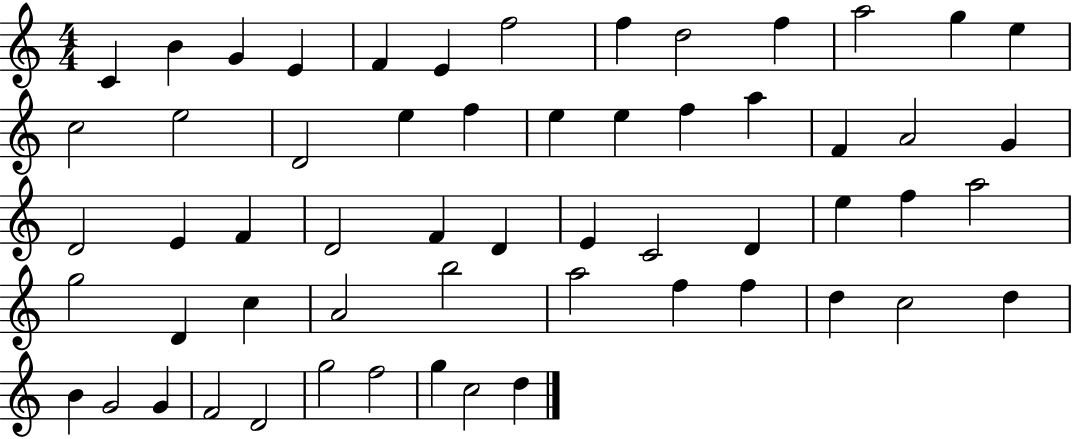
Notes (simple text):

C4/q B4/q G4/q E4/q F4/q E4/q F5/h F5/q D5/h F5/q A5/h G5/q E5/q C5/h E5/h D4/h E5/q F5/q E5/q E5/q F5/q A5/q F4/q A4/h G4/q D4/h E4/q F4/q D4/h F4/q D4/q E4/q C4/h D4/q E5/q F5/q A5/h G5/h D4/q C5/q A4/h B5/h A5/h F5/q F5/q D5/q C5/h D5/q B4/q G4/h G4/q F4/h D4/h G5/h F5/h G5/q C5/h D5/q